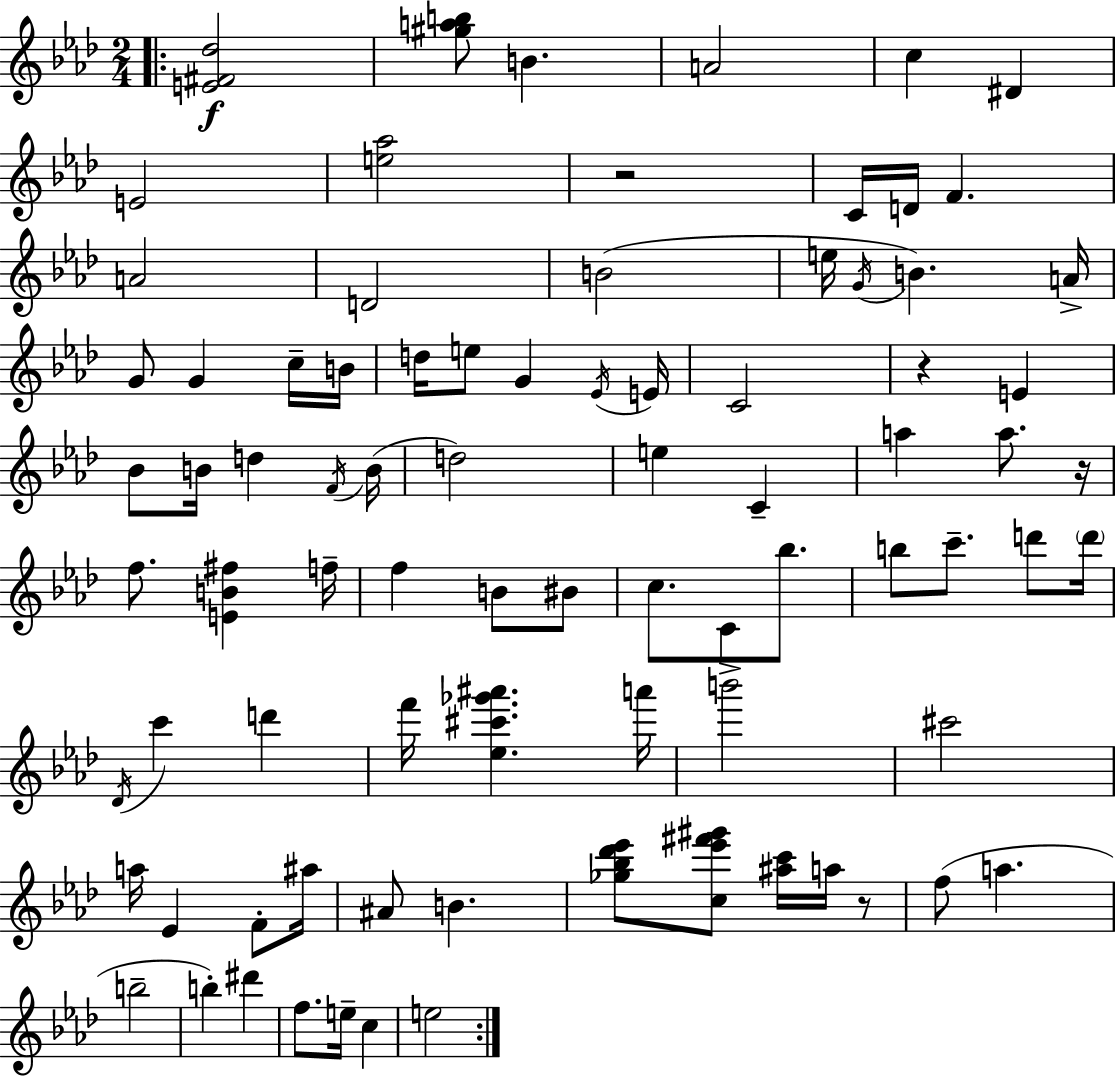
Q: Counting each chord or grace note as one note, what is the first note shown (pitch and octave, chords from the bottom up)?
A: [E4,F#4,Db5]